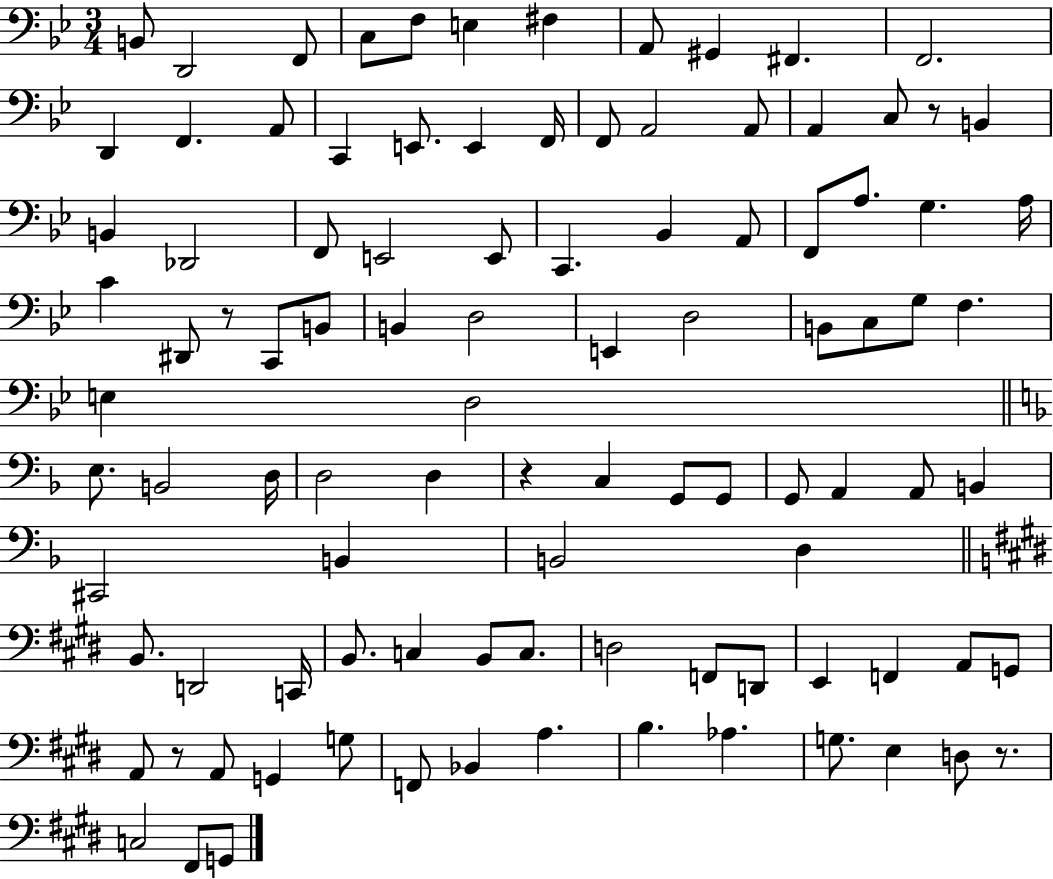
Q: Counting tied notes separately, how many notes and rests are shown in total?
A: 100